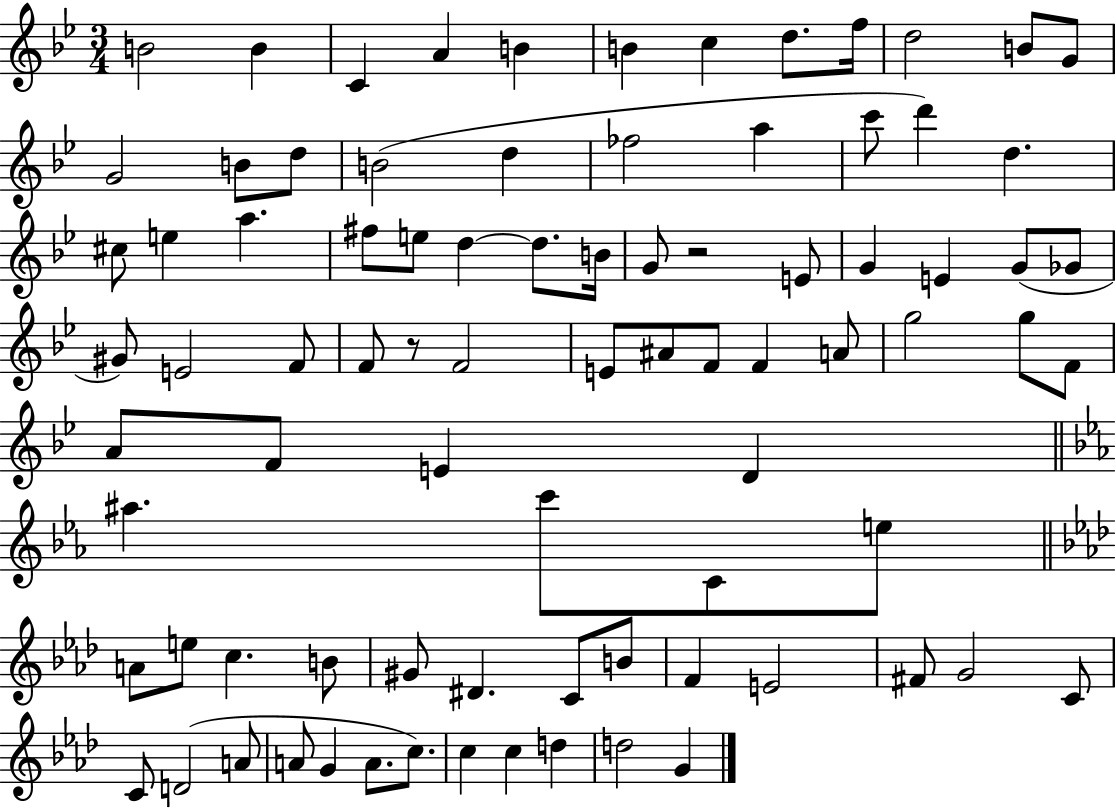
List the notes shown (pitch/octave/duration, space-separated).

B4/h B4/q C4/q A4/q B4/q B4/q C5/q D5/e. F5/s D5/h B4/e G4/e G4/h B4/e D5/e B4/h D5/q Fb5/h A5/q C6/e D6/q D5/q. C#5/e E5/q A5/q. F#5/e E5/e D5/q D5/e. B4/s G4/e R/h E4/e G4/q E4/q G4/e Gb4/e G#4/e E4/h F4/e F4/e R/e F4/h E4/e A#4/e F4/e F4/q A4/e G5/h G5/e F4/e A4/e F4/e E4/q D4/q A#5/q. C6/e C4/e E5/e A4/e E5/e C5/q. B4/e G#4/e D#4/q. C4/e B4/e F4/q E4/h F#4/e G4/h C4/e C4/e D4/h A4/e A4/e G4/q A4/e. C5/e. C5/q C5/q D5/q D5/h G4/q